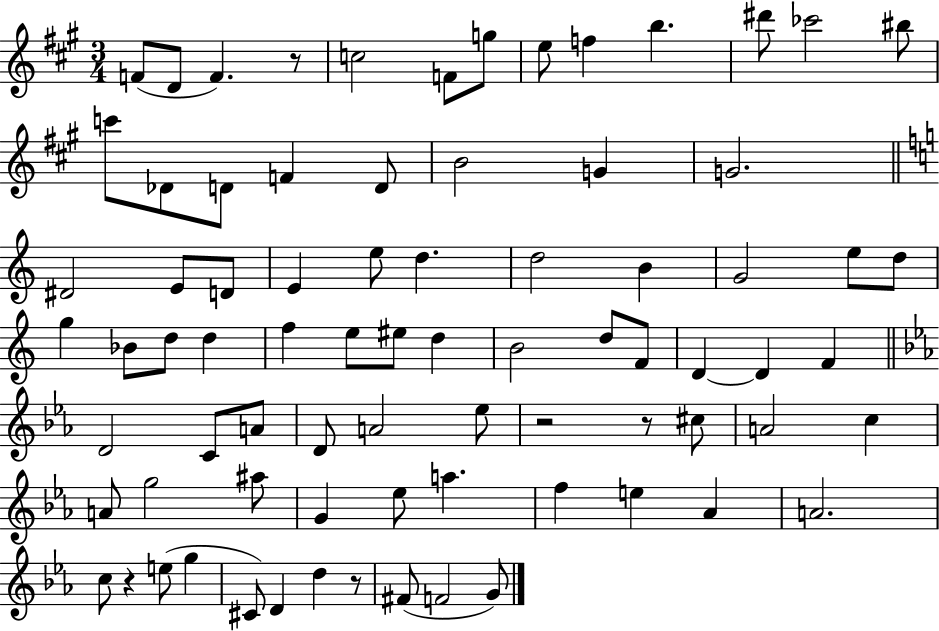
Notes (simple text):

F4/e D4/e F4/q. R/e C5/h F4/e G5/e E5/e F5/q B5/q. D#6/e Cb6/h B#5/e C6/e Db4/e D4/e F4/q D4/e B4/h G4/q G4/h. D#4/h E4/e D4/e E4/q E5/e D5/q. D5/h B4/q G4/h E5/e D5/e G5/q Bb4/e D5/e D5/q F5/q E5/e E#5/e D5/q B4/h D5/e F4/e D4/q D4/q F4/q D4/h C4/e A4/e D4/e A4/h Eb5/e R/h R/e C#5/e A4/h C5/q A4/e G5/h A#5/e G4/q Eb5/e A5/q. F5/q E5/q Ab4/q A4/h. C5/e R/q E5/e G5/q C#4/e D4/q D5/q R/e F#4/e F4/h G4/e